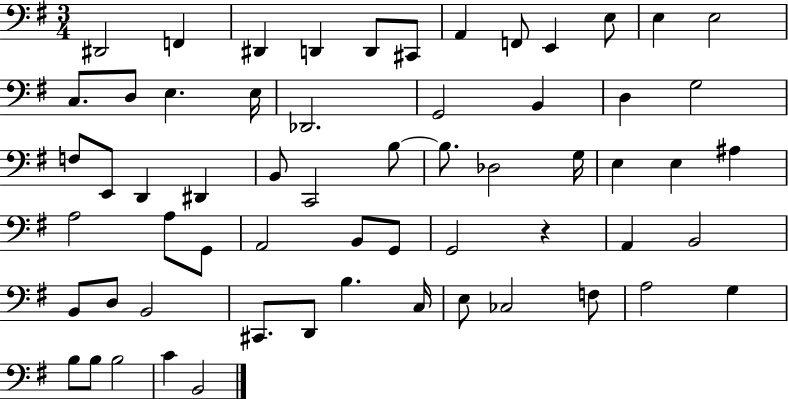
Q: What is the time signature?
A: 3/4